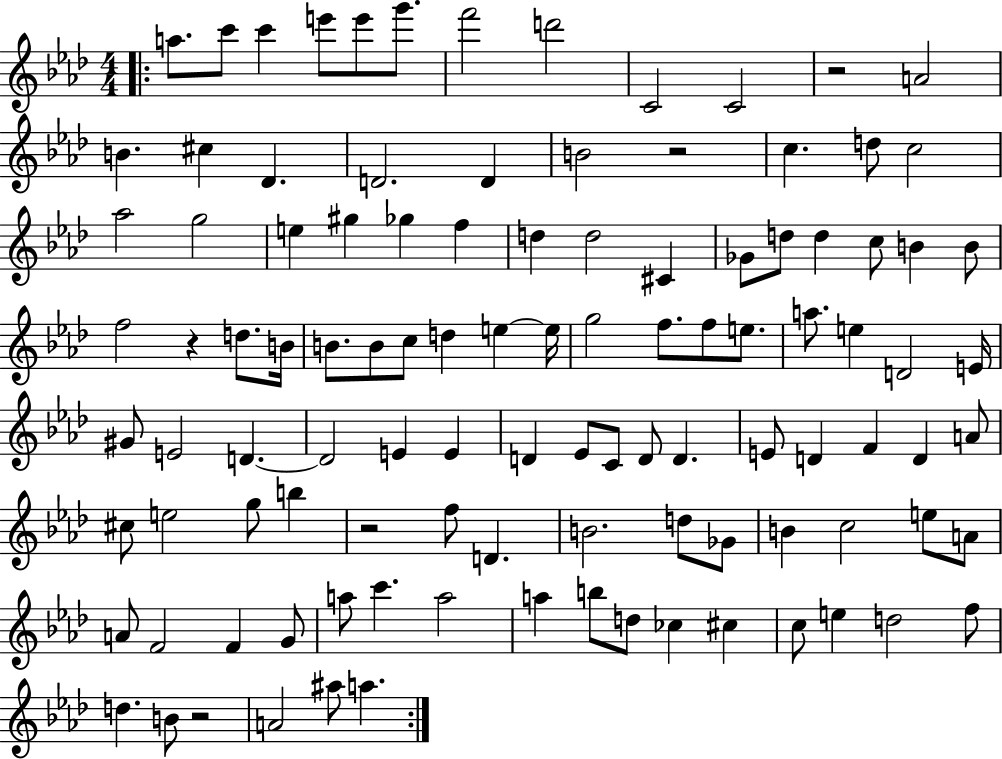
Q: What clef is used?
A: treble